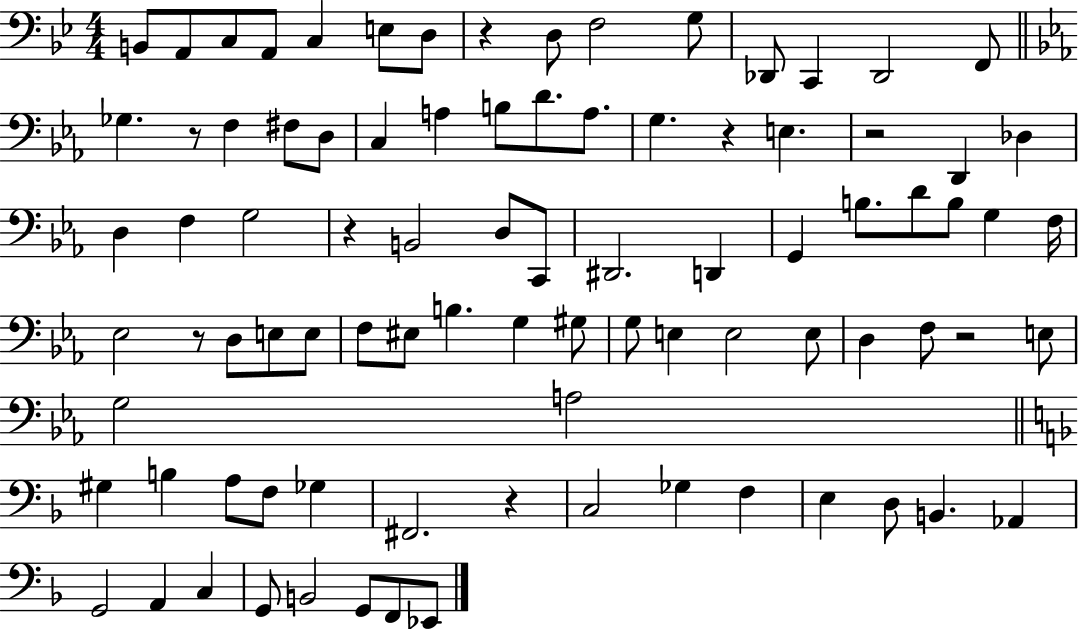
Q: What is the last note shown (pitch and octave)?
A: Eb2